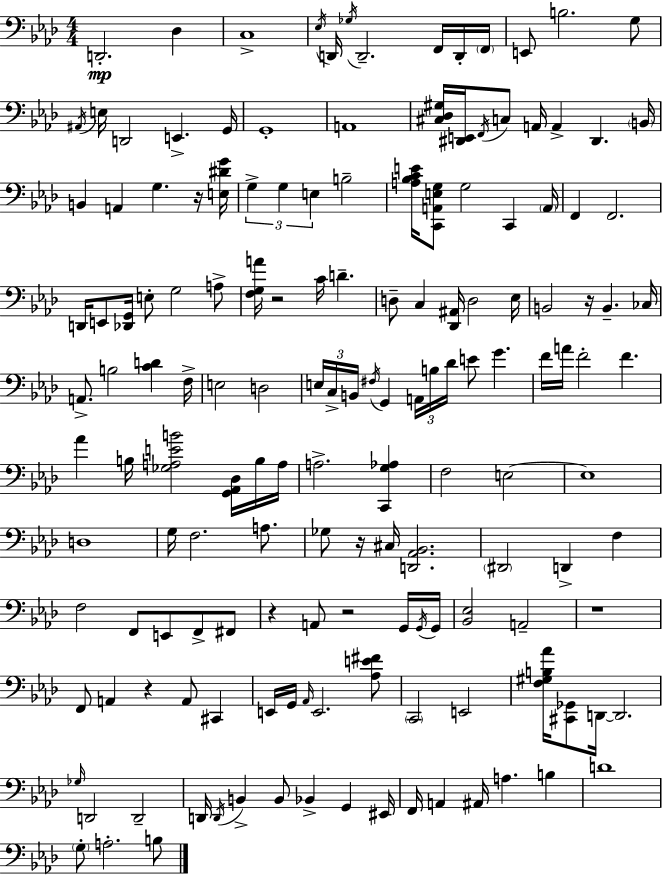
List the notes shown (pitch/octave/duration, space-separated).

D2/h. Db3/q C3/w {Eb3/s} D2/s {Gb3/s} D2/h. F2/s D2/s F2/s E2/e B3/h. G3/e {A#2/s} E3/s D2/h E2/q. G2/s G2/w A2/w [C#3,Db3,G#3]/s [D#2,E2]/s {F2/s} C3/e A2/s A2/q D#2/q. B2/s B2/q A2/q G3/q. R/s [E3,D#4,G4]/s 3(G3/q G3/q E3/q) B3/h [A3,Bb3,C4,E4]/s [C2,A2,E3,G3]/e G3/h C2/q A2/s F2/q F2/h. D2/s E2/e [Db2,G2]/s E3/e G3/h A3/e [F3,G3,A4]/s R/h C4/s D4/q. D3/e C3/q [Db2,A#2]/s D3/h Eb3/s B2/h R/s B2/q. Cb3/s A2/e. B3/h [C4,D4]/q F3/s E3/h D3/h 3(E3/s C3/s B2/s) {F#3/s} G2/q 3(A2/s B3/s Db4/s) E4/e G4/q. F4/s A4/s F4/h F4/q. Ab4/q B3/s [Gb3,A3,E4,B4]/h [G2,Ab2,Db3]/s B3/s A3/s A3/h. [C2,G3,Ab3]/q F3/h E3/h E3/w D3/w G3/s F3/h. A3/e. Gb3/e R/s C#3/s [D2,Ab2,Bb2]/h. D#2/h D2/q F3/q F3/h F2/e E2/e F2/e F#2/e R/q A2/e R/h G2/s {G2/s} G2/s [Bb2,Eb3]/h A2/h R/w F2/e A2/q R/q A2/e C#2/q E2/s G2/s {Ab2/s} E2/h. [Ab3,E4,F#4]/e C2/h E2/h [F3,G#3,B3,Ab4]/s [C#2,Gb2]/e D2/s D2/h. {Gb3/s} D2/h D2/h D2/s {D2/s} B2/q B2/e Bb2/q G2/q E#2/s F2/s A2/q A#2/s A3/q. B3/q D4/w G3/e A3/h. B3/e